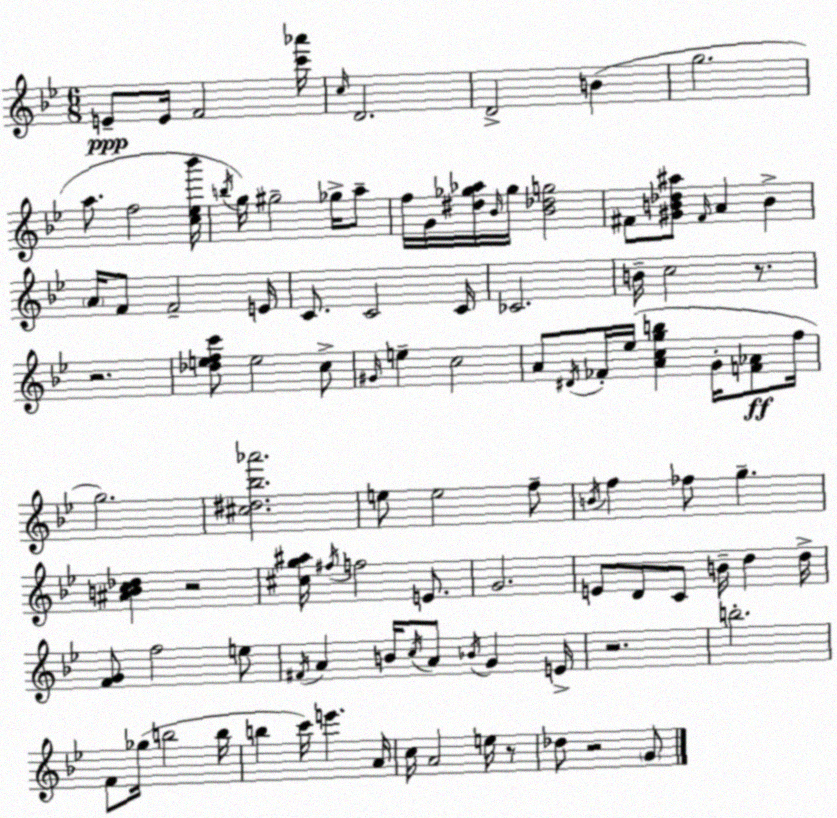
X:1
T:
M:6/8
L:1/8
K:Bb
!ppp!!tenuto!=E =E/2 F4 [c'_a']/2 | {c/2} D6 | !accent!D4 (=B2 | g6 |
a3/2 f4 [ceb']/2 | {/=b/2} g/2) !tenuto!^g4 !accent!_g/2 !tenuto!a | f/2 G/2 [^d_g_a]/2 {B/2} _g/2 [B_d=g]4 | ^F [^G=B_d^a] {^F/2} =A2 !accent!=B2 |
A/2 F !tenuto!F4 =E/2 | C3/2 C4 C/2 | _C6 | !tenuto!=B/2 c4 z3/2 |
z6 | [_d=efc'] =e4 !accent!c | {^G/2} !tenuto!=e2 c4 | A {/^D/2} ._F/2 (e/2 [Acg=b]2 .G/2 !ff![=F_A] =f/2 |
g6) | [^c^db_a']6 | =e =e4 !tenuto!f | {/=B/2} f2 _f !tenuto!g3 |
[^A=Bc_d]2 z4 | [^cg^a]/2 {/^f/2} =f4 =E3/2 | G6 | =E D C !tenuto!=B/2 d2 !accent!d/2 |
[FG] f4 =e | {/^F/2} A2 =B/2 {/c/2} A {/_B/2} G2 !accent!=E/2 | z6 | .=b6 |
F (_g/2 =b4 =b/2 | =b2 c'/2) =e'3 A/2 | c/2 A4 =e/2 z | _d z4 G |]